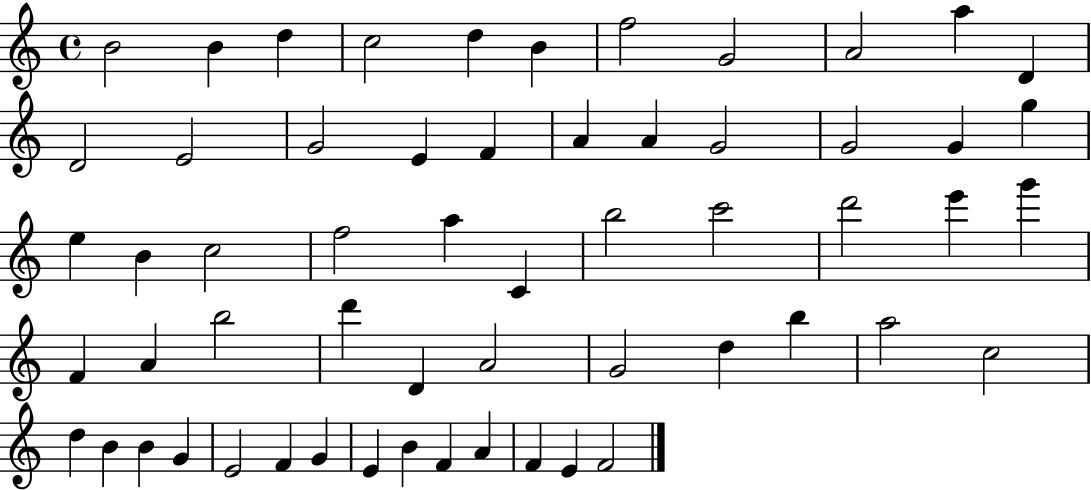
X:1
T:
M:C
L:1/8
K:C
B4 B2 d2 | c4 d2 B2 | f4 G4 | A4 a2 D2 |
D4 E4 | G4 E2 F2 | A2 A2 G4 | G4 G2 g2 |
e2 B2 c4 | f4 a2 C2 | b4 c'4 | d'4 e'2 g'2 |
F2 A2 b4 | d'2 D2 A4 | G4 d2 b2 | a4 c4 |
d2 B2 B2 G2 | E4 F2 G2 | E2 B2 F2 A2 | F2 E2 F4 |]